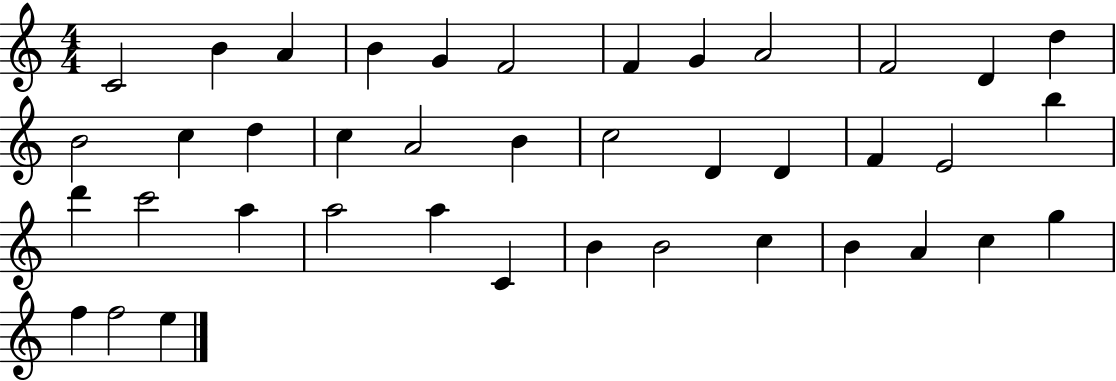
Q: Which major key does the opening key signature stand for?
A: C major